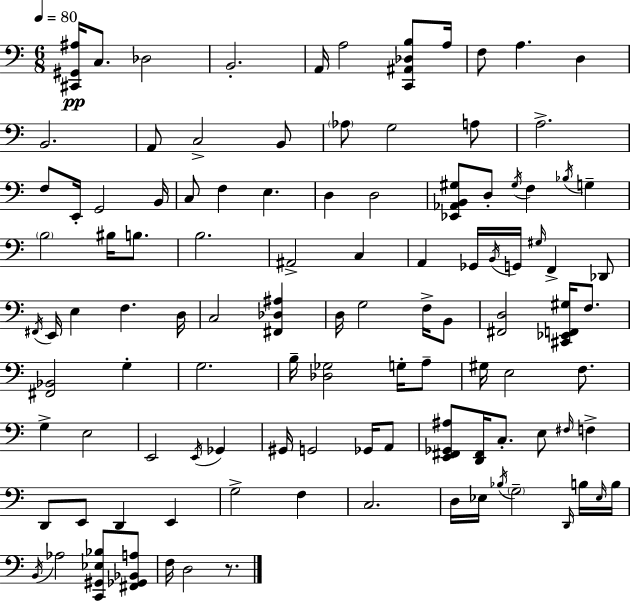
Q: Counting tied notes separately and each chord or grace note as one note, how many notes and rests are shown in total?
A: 108